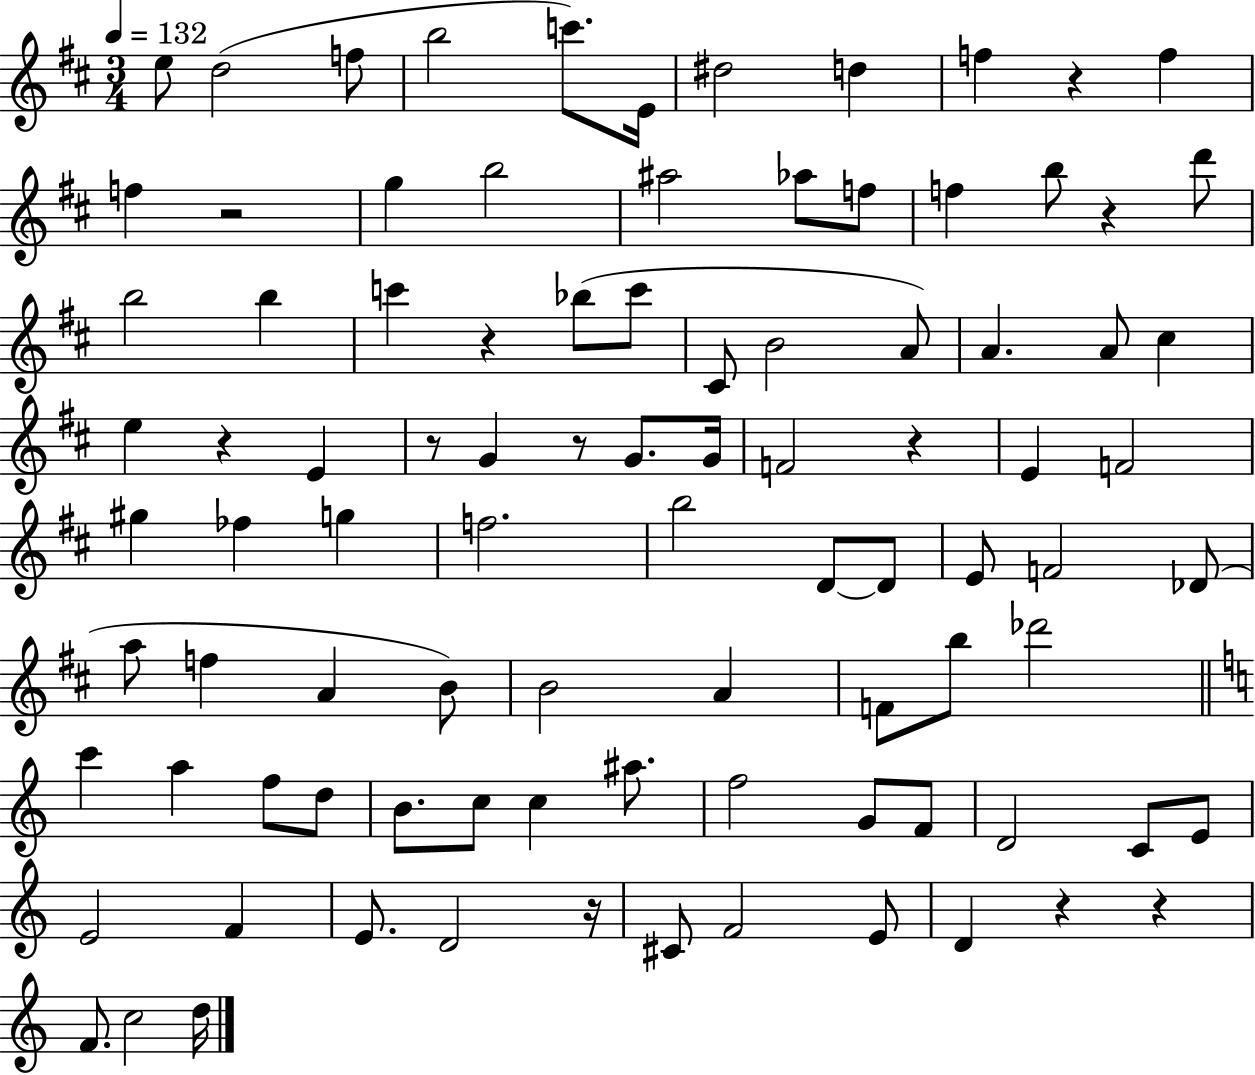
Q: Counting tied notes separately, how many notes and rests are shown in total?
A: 93